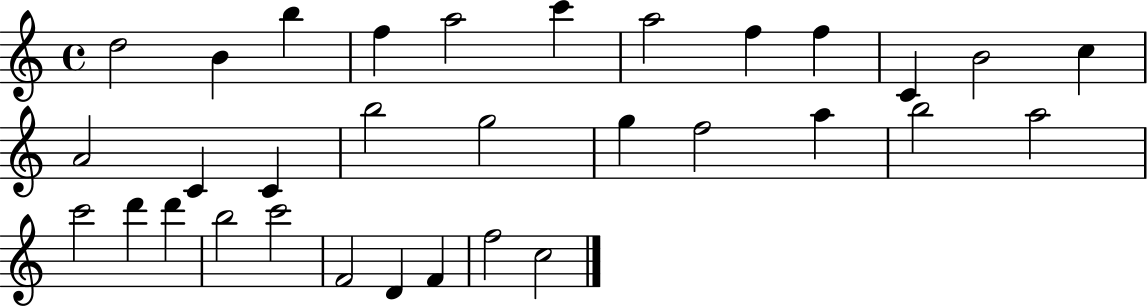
X:1
T:
M:C
L:1/8
K:C
d4 B2 b2 | f2 a4 c'2 | a4 f2 f2 | C2 B4 c2 |
A4 C2 C2 | b4 g4 | g2 f4 a2 | b4 a4 |
c'4 d'2 d'2 | b4 c'4 | F4 D2 F2 | f4 c4 |]